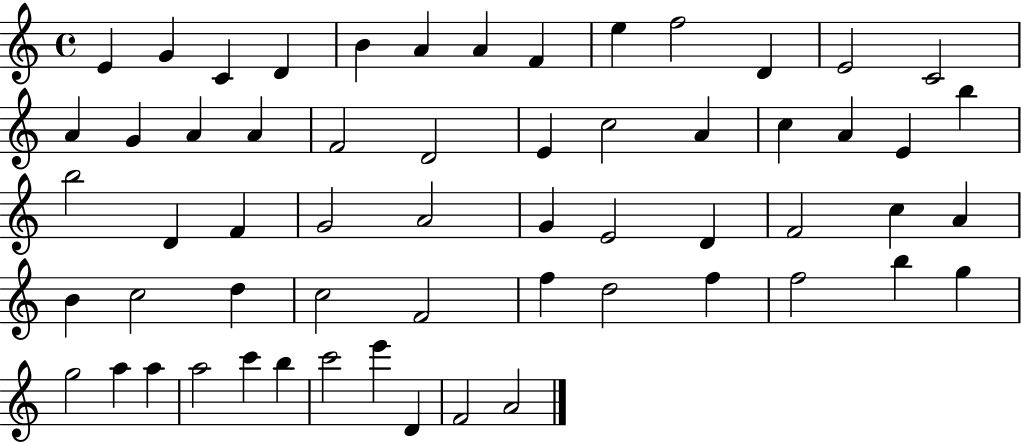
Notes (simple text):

E4/q G4/q C4/q D4/q B4/q A4/q A4/q F4/q E5/q F5/h D4/q E4/h C4/h A4/q G4/q A4/q A4/q F4/h D4/h E4/q C5/h A4/q C5/q A4/q E4/q B5/q B5/h D4/q F4/q G4/h A4/h G4/q E4/h D4/q F4/h C5/q A4/q B4/q C5/h D5/q C5/h F4/h F5/q D5/h F5/q F5/h B5/q G5/q G5/h A5/q A5/q A5/h C6/q B5/q C6/h E6/q D4/q F4/h A4/h